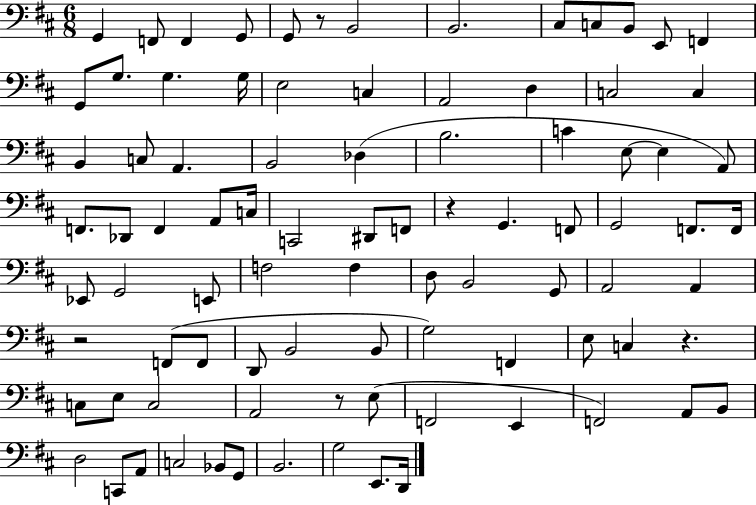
{
  \clef bass
  \numericTimeSignature
  \time 6/8
  \key d \major
  g,4 f,8 f,4 g,8 | g,8 r8 b,2 | b,2. | cis8 c8 b,8 e,8 f,4 | \break g,8 g8. g4. g16 | e2 c4 | a,2 d4 | c2 c4 | \break b,4 c8 a,4. | b,2 des4( | b2. | c'4 e8~ e4 a,8) | \break f,8. des,8 f,4 a,8 c16 | c,2 dis,8 f,8 | r4 g,4. f,8 | g,2 f,8. f,16 | \break ees,8 g,2 e,8 | f2 f4 | d8 b,2 g,8 | a,2 a,4 | \break r2 f,8( f,8 | d,8 b,2 b,8 | g2) f,4 | e8 c4 r4. | \break c8 e8 c2 | a,2 r8 e8( | f,2 e,4 | f,2) a,8 b,8 | \break d2 c,8 a,8 | c2 bes,8 g,8 | b,2. | g2 e,8. d,16 | \break \bar "|."
}